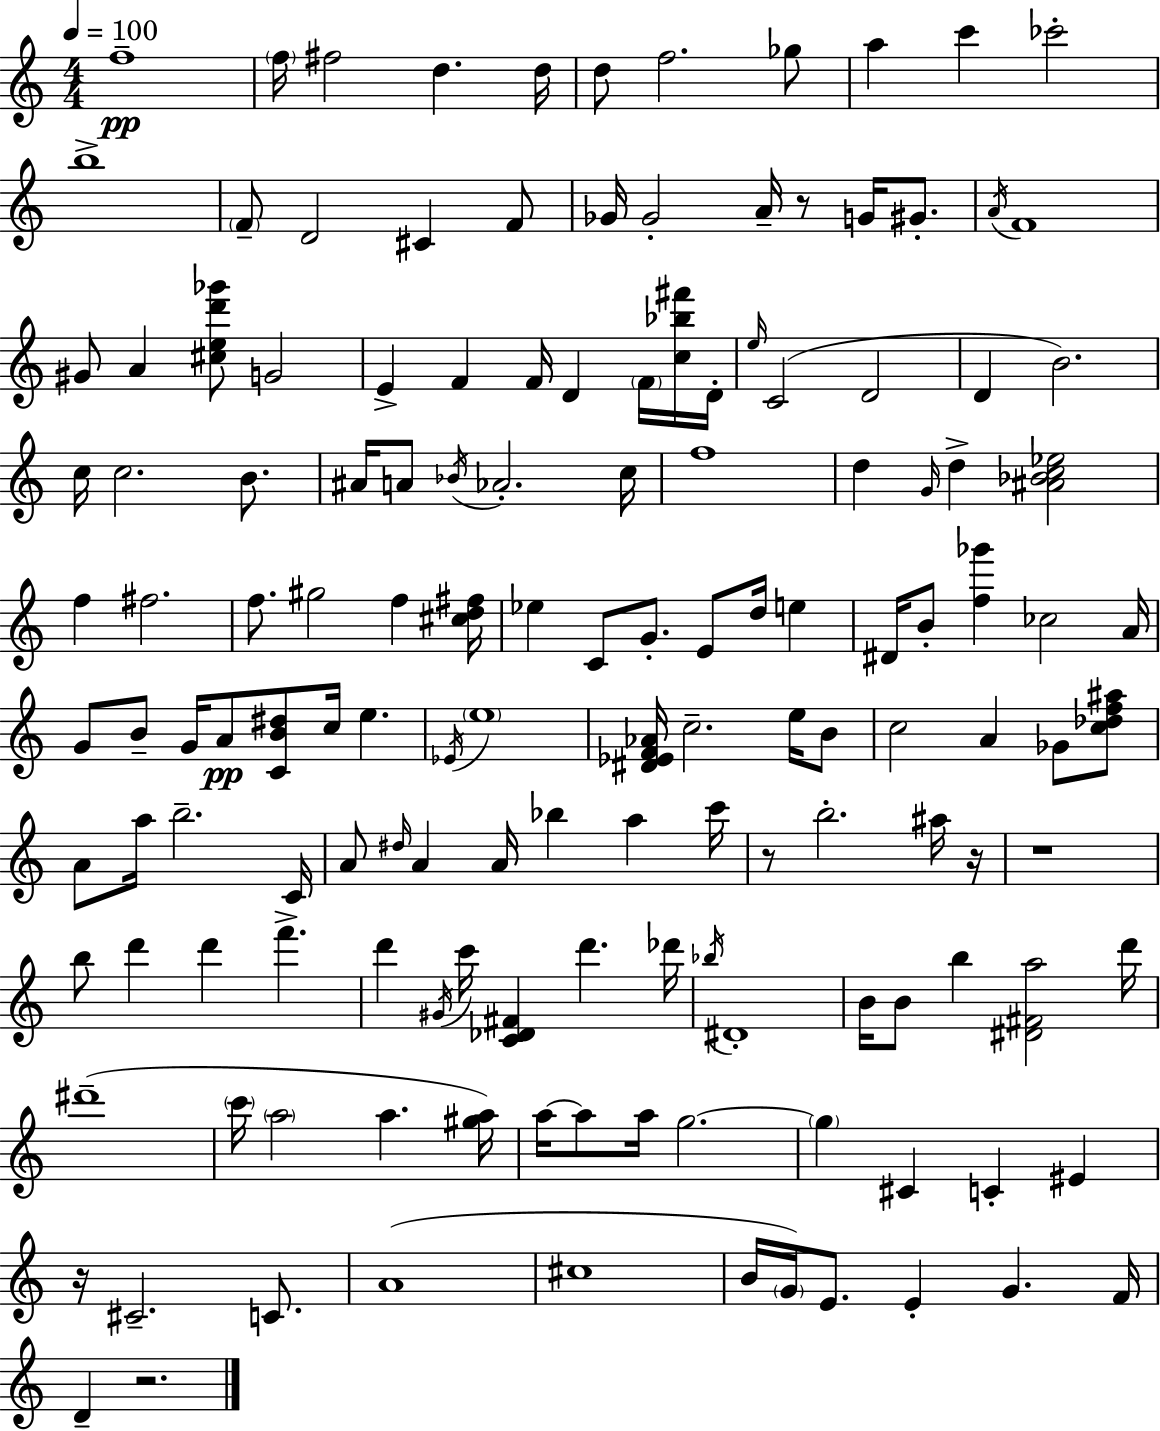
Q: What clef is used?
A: treble